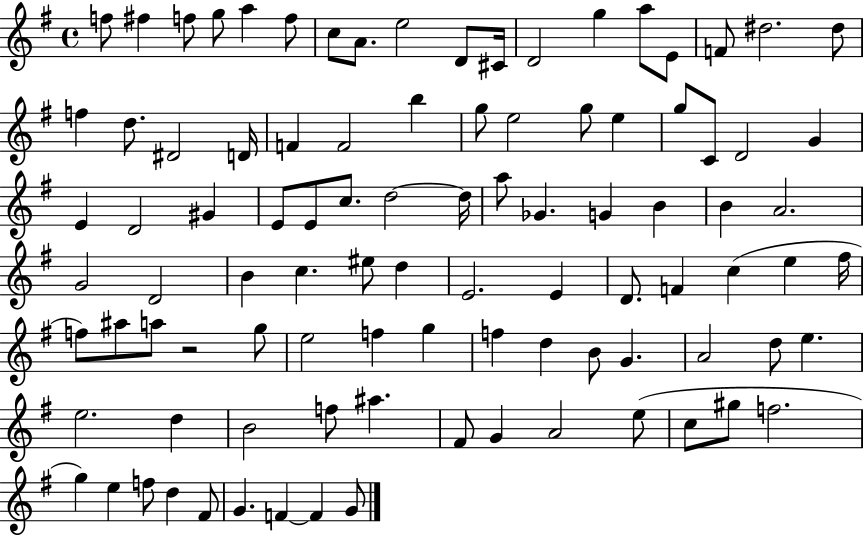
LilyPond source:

{
  \clef treble
  \time 4/4
  \defaultTimeSignature
  \key g \major
  f''8 fis''4 f''8 g''8 a''4 f''8 | c''8 a'8. e''2 d'8 cis'16 | d'2 g''4 a''8 e'8 | f'8 dis''2. dis''8 | \break f''4 d''8. dis'2 d'16 | f'4 f'2 b''4 | g''8 e''2 g''8 e''4 | g''8 c'8 d'2 g'4 | \break e'4 d'2 gis'4 | e'8 e'8 c''8. d''2~ d''16 | a''8 ges'4. g'4 b'4 | b'4 a'2. | \break g'2 d'2 | b'4 c''4. eis''8 d''4 | e'2. e'4 | d'8. f'4 c''4( e''4 fis''16 | \break f''8) ais''8 a''8 r2 g''8 | e''2 f''4 g''4 | f''4 d''4 b'8 g'4. | a'2 d''8 e''4. | \break e''2. d''4 | b'2 f''8 ais''4. | fis'8 g'4 a'2 e''8( | c''8 gis''8 f''2. | \break g''4) e''4 f''8 d''4 fis'8 | g'4. f'4~ f'4 g'8 | \bar "|."
}